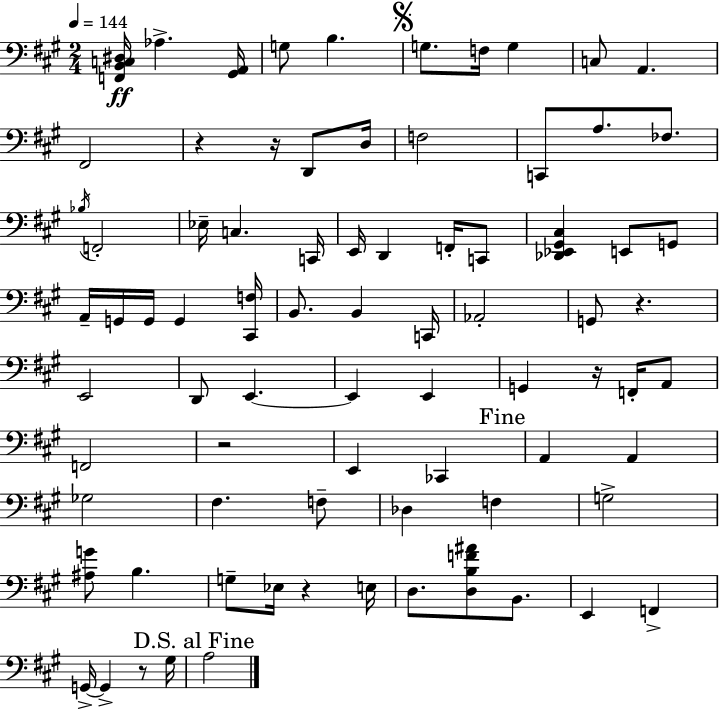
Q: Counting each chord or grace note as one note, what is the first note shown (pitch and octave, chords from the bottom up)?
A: [F2,B2,C3,D#3]